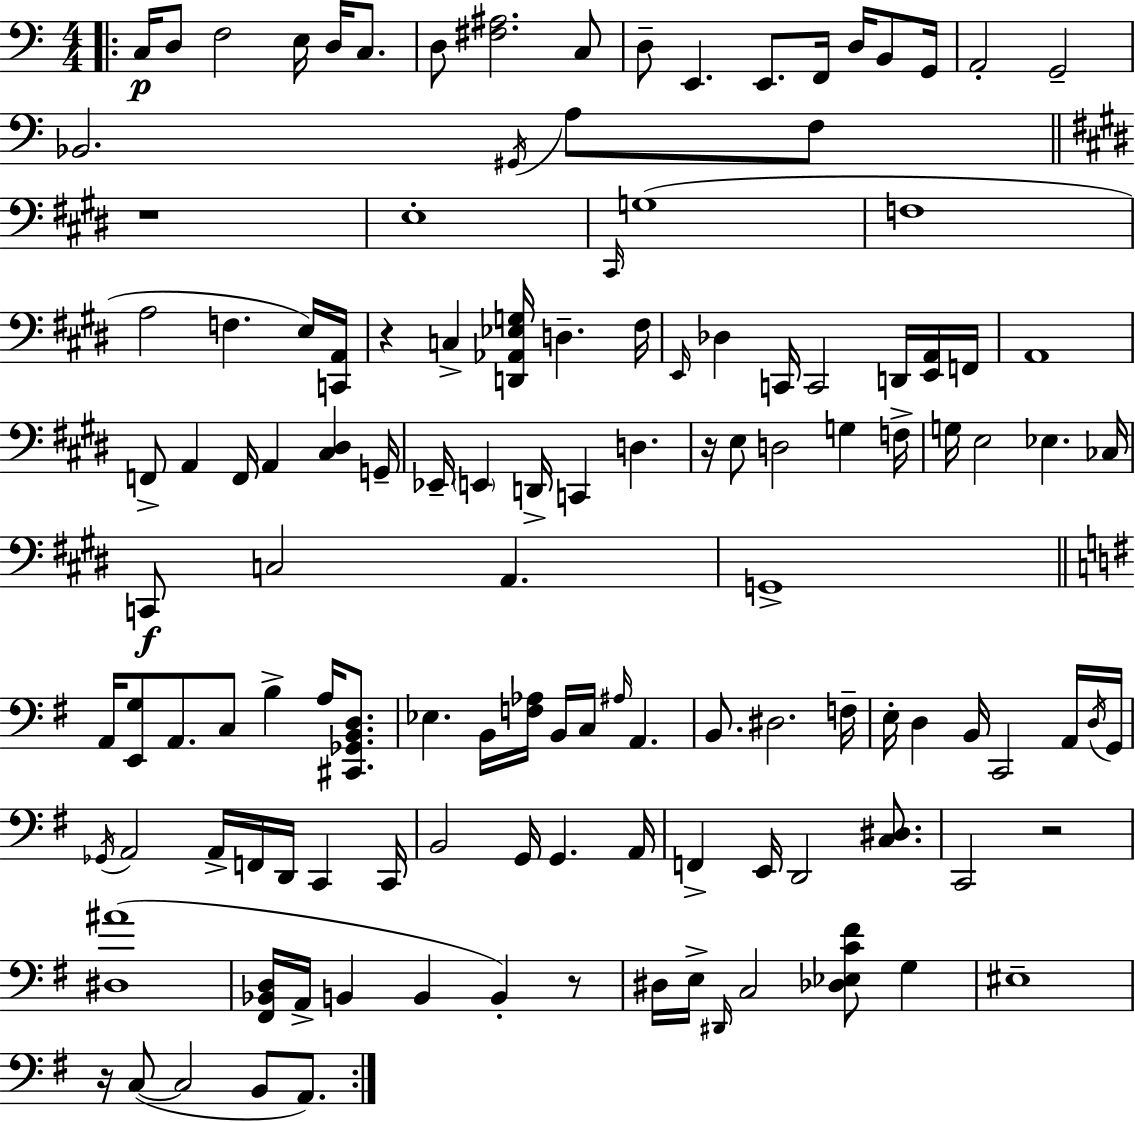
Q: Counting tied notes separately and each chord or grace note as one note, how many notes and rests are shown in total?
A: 128